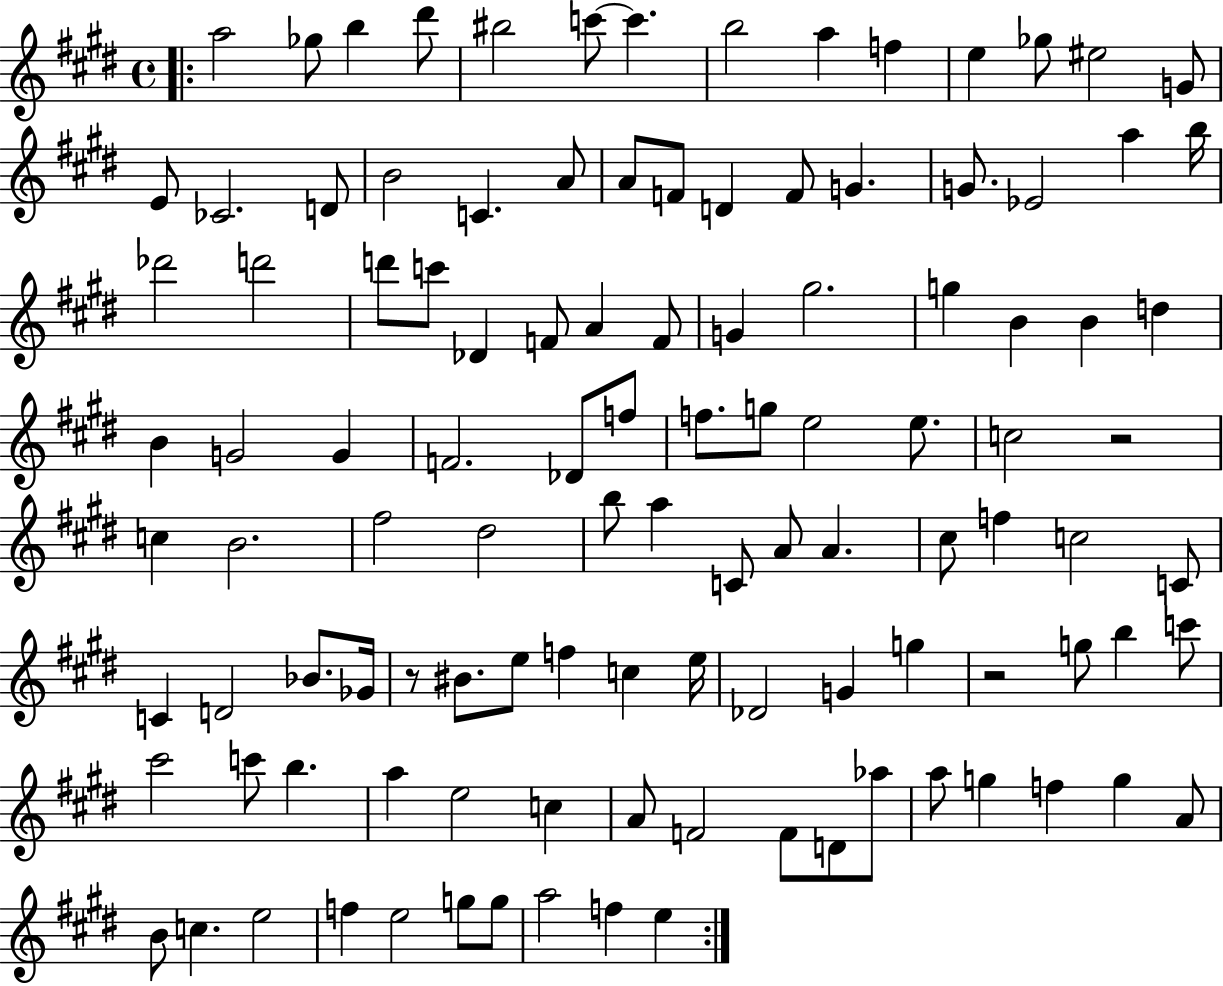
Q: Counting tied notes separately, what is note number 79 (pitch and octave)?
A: G5